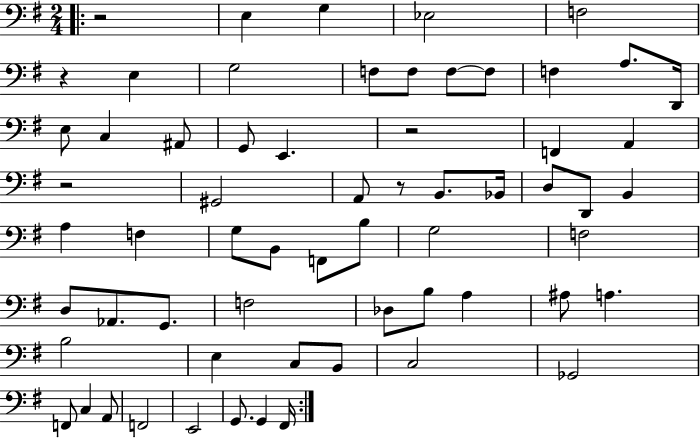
R/h E3/q G3/q Eb3/h F3/h R/q E3/q G3/h F3/e F3/e F3/e F3/e F3/q A3/e. D2/s E3/e C3/q A#2/e G2/e E2/q. R/h F2/q A2/q R/h G#2/h A2/e R/e B2/e. Bb2/s D3/e D2/e B2/q A3/q F3/q G3/e B2/e F2/e B3/e G3/h F3/h D3/e Ab2/e. G2/e. F3/h Db3/e B3/e A3/q A#3/e A3/q. B3/h E3/q C3/e B2/e C3/h Gb2/h F2/e C3/q A2/e F2/h E2/h G2/e. G2/q F#2/s